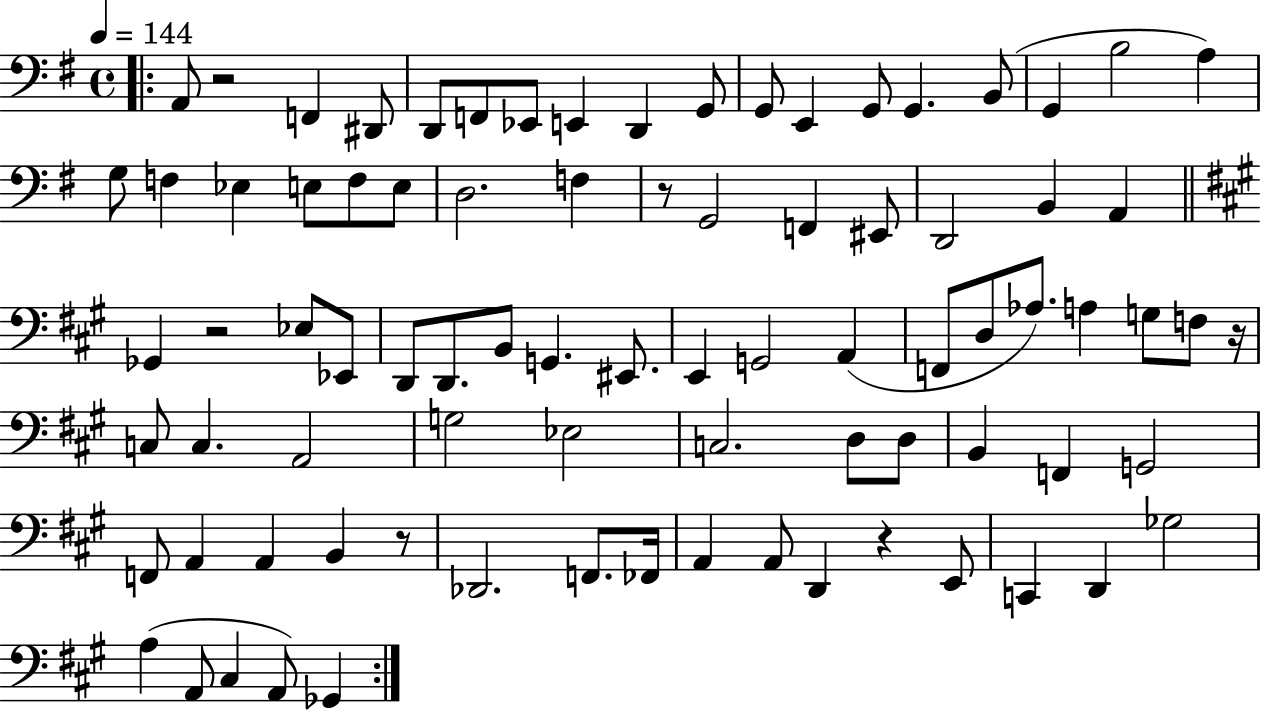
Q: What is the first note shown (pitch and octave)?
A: A2